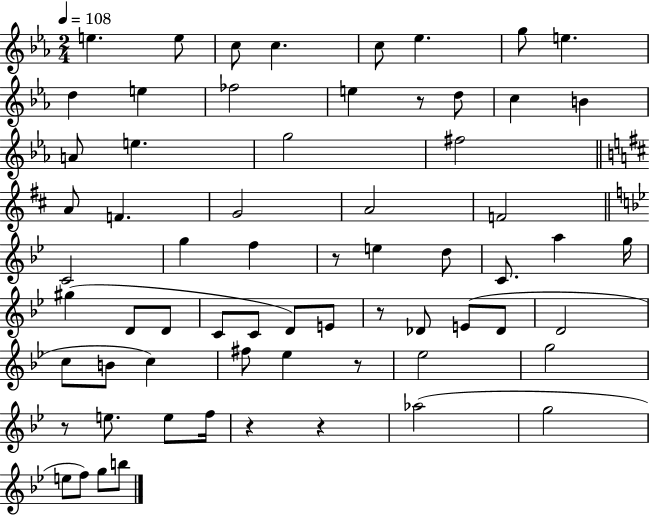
E5/q. E5/e C5/e C5/q. C5/e Eb5/q. G5/e E5/q. D5/q E5/q Fb5/h E5/q R/e D5/e C5/q B4/q A4/e E5/q. G5/h F#5/h A4/e F4/q. G4/h A4/h F4/h C4/h G5/q F5/q R/e E5/q D5/e C4/e. A5/q G5/s G#5/q D4/e D4/e C4/e C4/e D4/e E4/e R/e Db4/e E4/e Db4/e D4/h C5/e B4/e C5/q F#5/e Eb5/q R/e Eb5/h G5/h R/e E5/e. E5/e F5/s R/q R/q Ab5/h G5/h E5/e F5/e G5/e B5/e